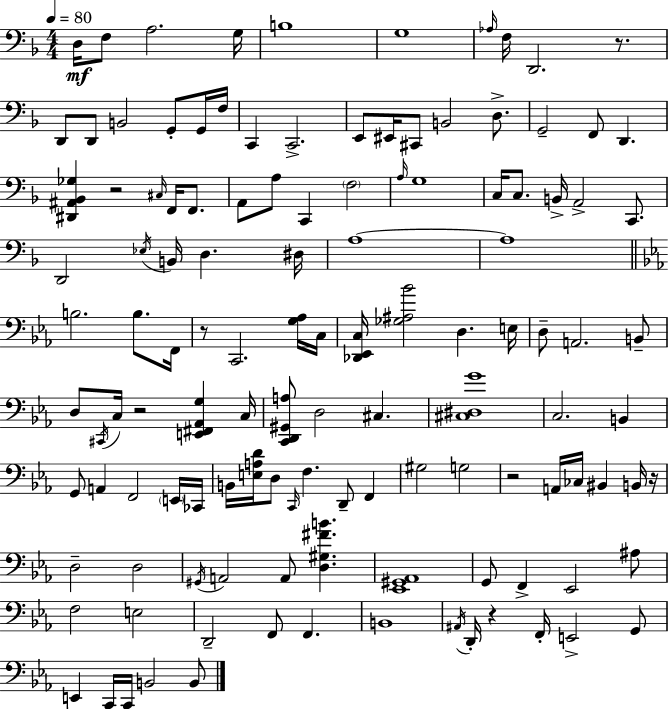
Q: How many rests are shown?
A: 7